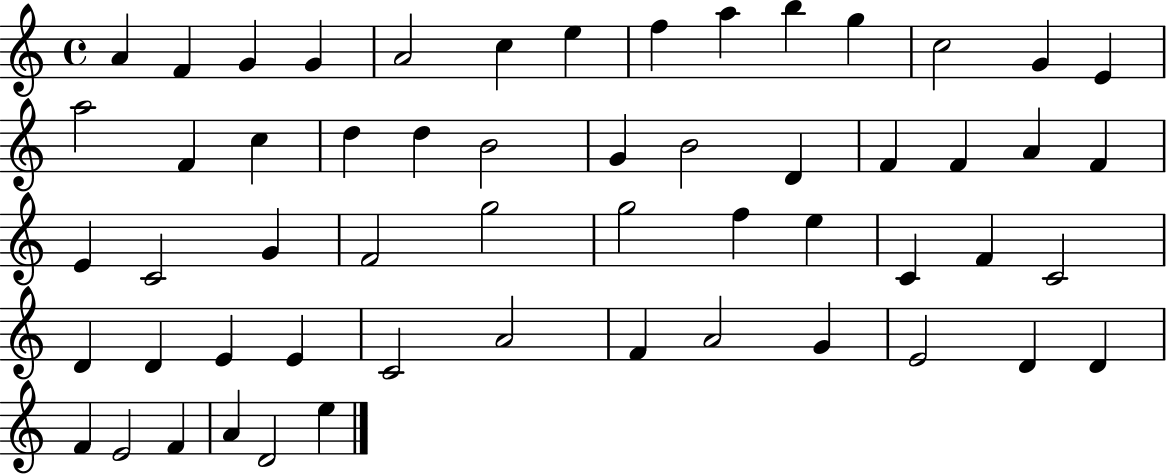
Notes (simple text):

A4/q F4/q G4/q G4/q A4/h C5/q E5/q F5/q A5/q B5/q G5/q C5/h G4/q E4/q A5/h F4/q C5/q D5/q D5/q B4/h G4/q B4/h D4/q F4/q F4/q A4/q F4/q E4/q C4/h G4/q F4/h G5/h G5/h F5/q E5/q C4/q F4/q C4/h D4/q D4/q E4/q E4/q C4/h A4/h F4/q A4/h G4/q E4/h D4/q D4/q F4/q E4/h F4/q A4/q D4/h E5/q